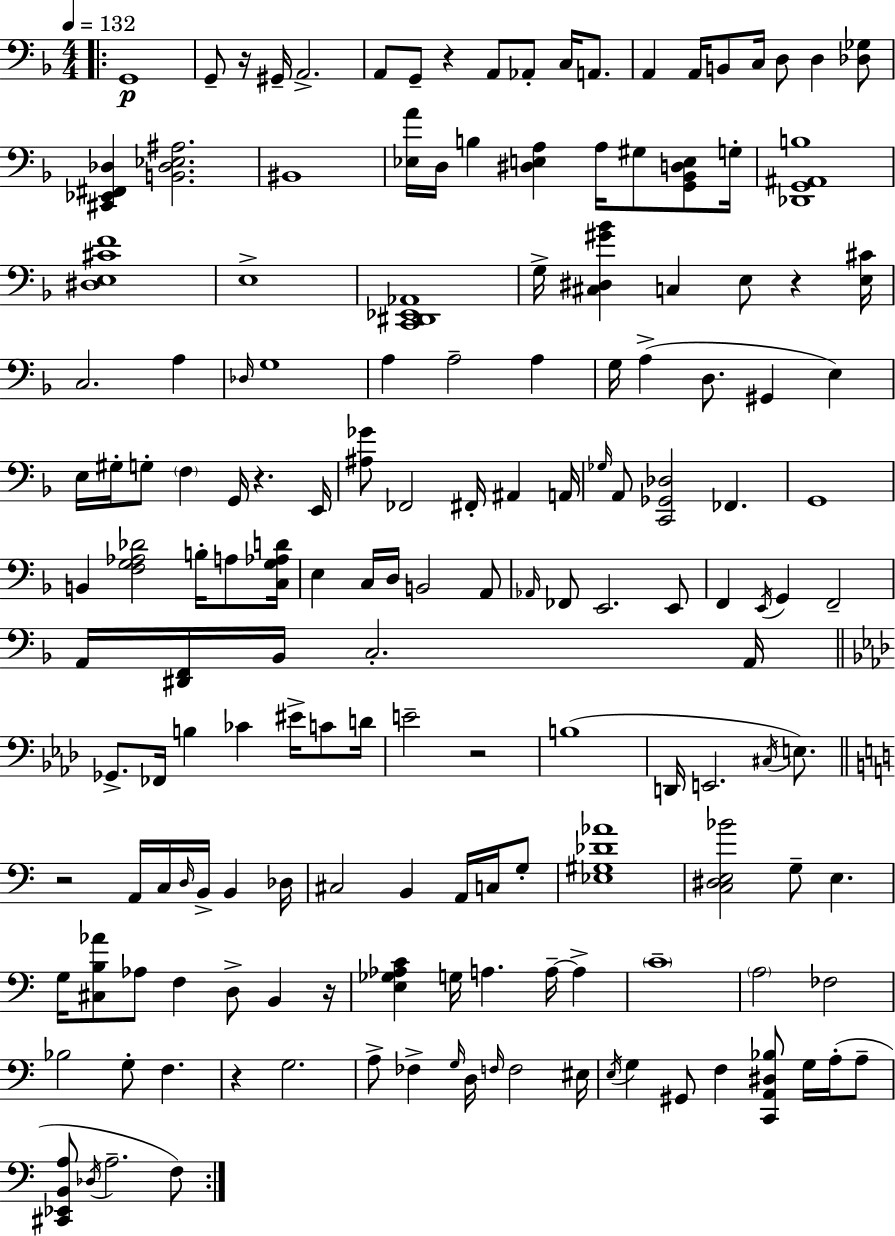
{
  \clef bass
  \numericTimeSignature
  \time 4/4
  \key d \minor
  \tempo 4 = 132
  \repeat volta 2 { \bar ".|:" g,1\p | g,8-- r16 gis,16-- a,2.-> | a,8 g,8-- r4 a,8 aes,8-. c16 a,8. | a,4 a,16 b,8 c16 d8 d4 <des ges>8 | \break <cis, ees, fis, des>4 <b, des ees ais>2. | bis,1 | <ees a'>16 d16 b4 <dis e a>4 a16 gis8 <g, bes, d e>8 g16-. | <des, g, ais, b>1 | \break <dis e cis' f'>1 | e1-> | <c, dis, ees, aes,>1 | g16-> <cis dis gis' bes'>4 c4 e8 r4 <e cis'>16 | \break c2. a4 | \grace { des16 } g1 | a4 a2-- a4 | g16 a4->( d8. gis,4 e4) | \break e16 gis16-. g8-. \parenthesize f4 g,16 r4. e,16 | <ais ges'>8 fes,2 fis,16-. ais,4 a,16 | \grace { ges16 } a,8 <c, ges, des>2 fes,4. | g,1 | \break b,4 <f g aes des'>2 b16-. a8 <c g aes d'>16 | e4 c16 d16 b,2 a,8 | \grace { aes,16 } fes,8 e,2. e,8 | f,4 \acciaccatura { e,16 } g,4 f,2-- | \break a,16 <dis, f,>16 bes,16 c2.-. a,16 | \bar "||" \break \key aes \major ges,8.-> fes,16 b4 ces'4 eis'16-> c'8 d'16 | e'2-- r2 | b1( | d,16 e,2. \acciaccatura { cis16 } e8.) | \break \bar "||" \break \key a \minor r2 a,16 c16 \grace { d16 } b,16-> b,4 des16 | cis2 b,4 a,16 c16 g8-. | <ees gis des' aes'>1 | <c dis e bes'>2 g8-- e4. | \break g16 <cis b aes'>8 aes8 f4 d8-> b,4 r16 | <e ges aes c'>4 g16 a4. a16--~ a4-> | \parenthesize c'1-- | \parenthesize a2 fes2 | \break bes2 g8-. f4. | r4 g2. | a8-> fes4-> \grace { g16 } d16 \grace { f16 } f2 eis16 | \acciaccatura { e16 } g4 gis,8 f4 <c, a, dis bes>8 g16 a16-.( a8-- | \break <cis, ees, b, a>8 \acciaccatura { des16 } a2.-- f8) | }
}